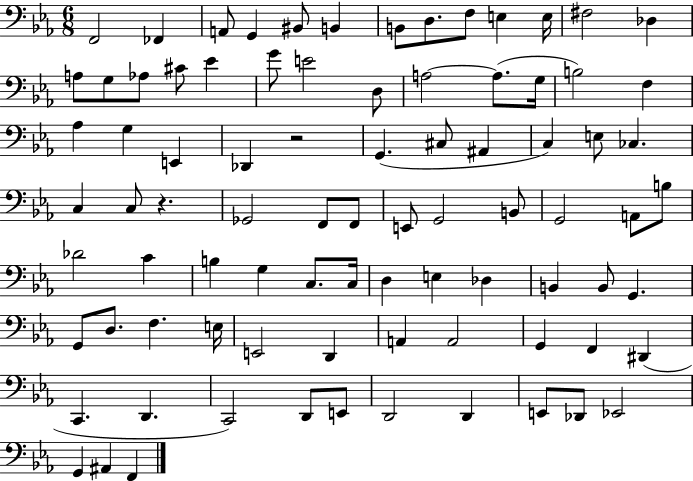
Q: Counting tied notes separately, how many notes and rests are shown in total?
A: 85